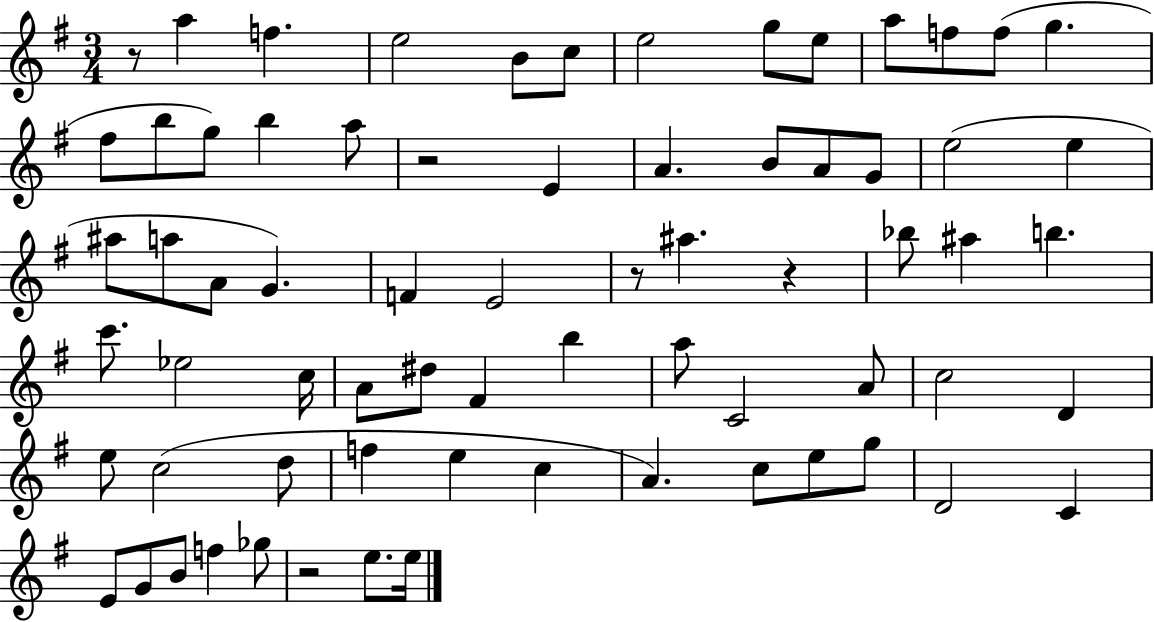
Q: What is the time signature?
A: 3/4